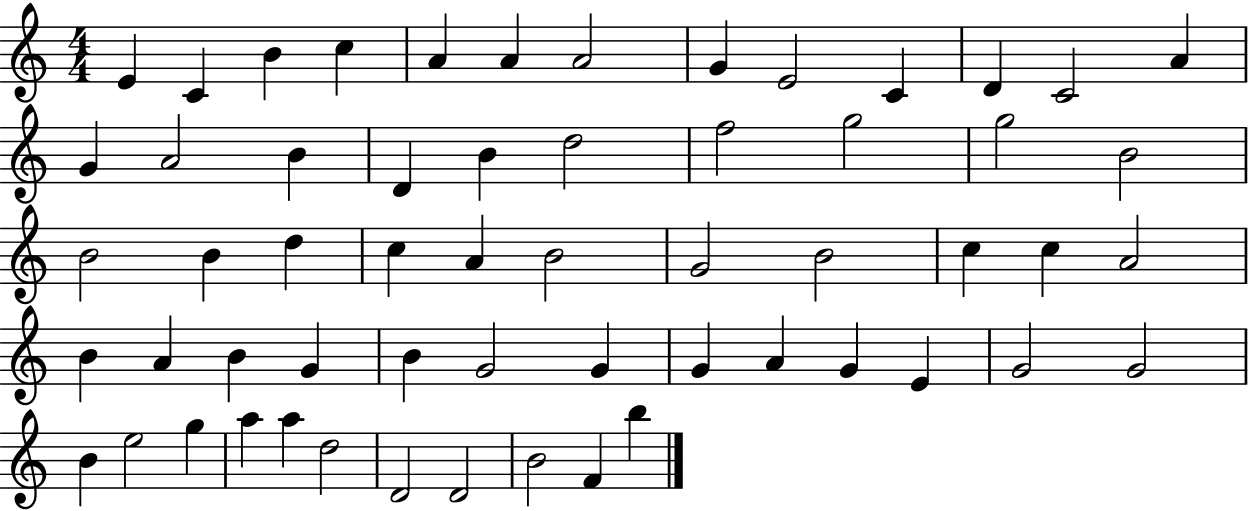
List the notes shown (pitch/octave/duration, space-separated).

E4/q C4/q B4/q C5/q A4/q A4/q A4/h G4/q E4/h C4/q D4/q C4/h A4/q G4/q A4/h B4/q D4/q B4/q D5/h F5/h G5/h G5/h B4/h B4/h B4/q D5/q C5/q A4/q B4/h G4/h B4/h C5/q C5/q A4/h B4/q A4/q B4/q G4/q B4/q G4/h G4/q G4/q A4/q G4/q E4/q G4/h G4/h B4/q E5/h G5/q A5/q A5/q D5/h D4/h D4/h B4/h F4/q B5/q